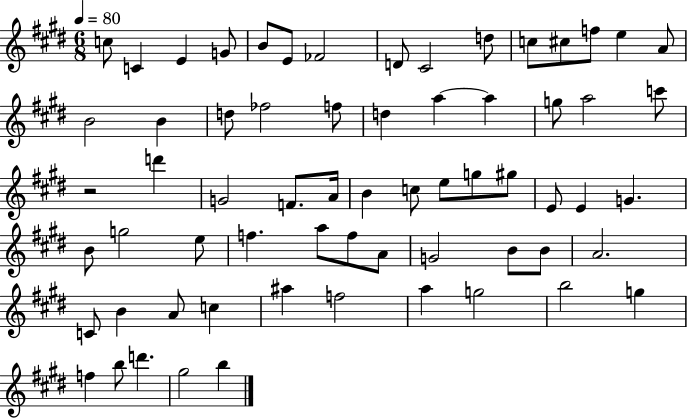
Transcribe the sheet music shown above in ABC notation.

X:1
T:
M:6/8
L:1/8
Q:1/4=80
K:E
=c =C2 E2 =G | B E _F4 | =D C4 =d | =c ^c =f e2 A |
B4 B2 | =d _f4 =f | =d2 a2- a2 | =g a4 =c' |
z4 =d'2 | =G4 =F3/2 A/2 | B2 =c e =g ^g | E E2 =G3 |
B =g4 e | =f3 a =f A | =G4 B B | A6 |
=C B2 A =c2 | ^a2 =f4 | a2 =g4 | b4 =g2 |
=f2 b =d'3 | g4 b2 |]